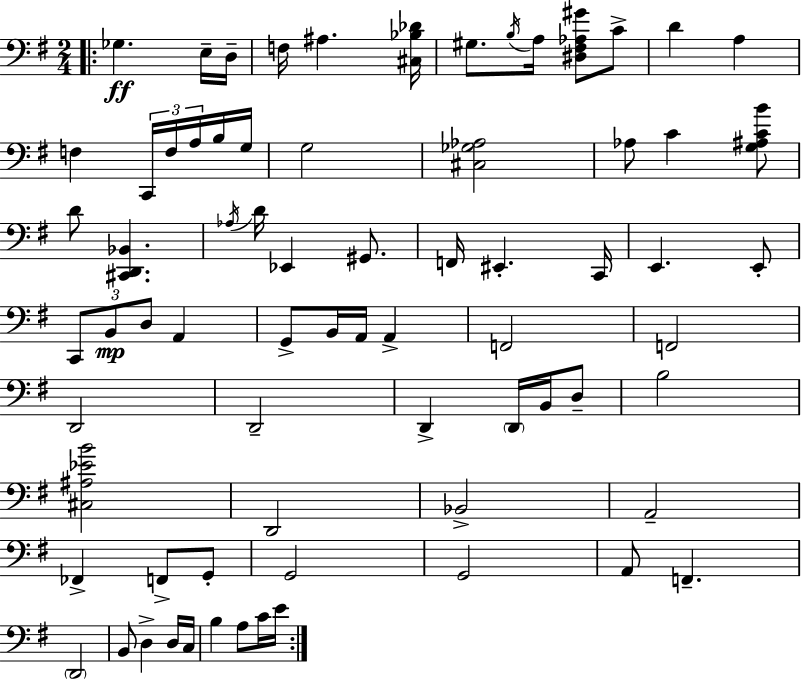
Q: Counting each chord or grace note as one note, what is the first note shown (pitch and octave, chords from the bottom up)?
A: Gb3